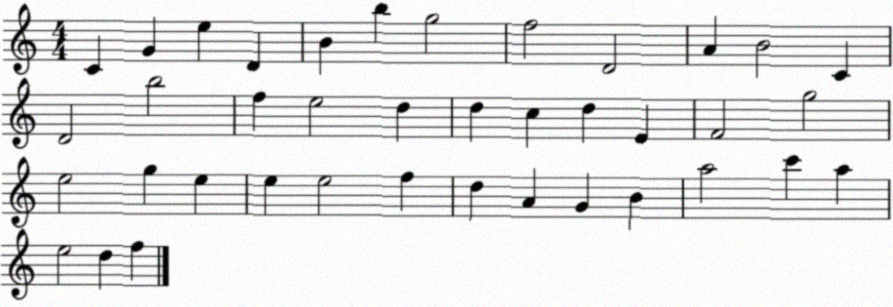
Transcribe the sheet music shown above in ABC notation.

X:1
T:
M:4/4
L:1/8
K:C
C2 G2 e2 D2 | B2 b2 g4 | f4 D4 | A2 B4 C2 |
D4 b4 | f2 e4 d2 | d2 c2 d2 E2 | F4 g4 |
e4 g2 e2 | e2 e4 f2 | d2 A2 G2 B2 | a4 c'2 a2 |
e4 d2 f2 |]